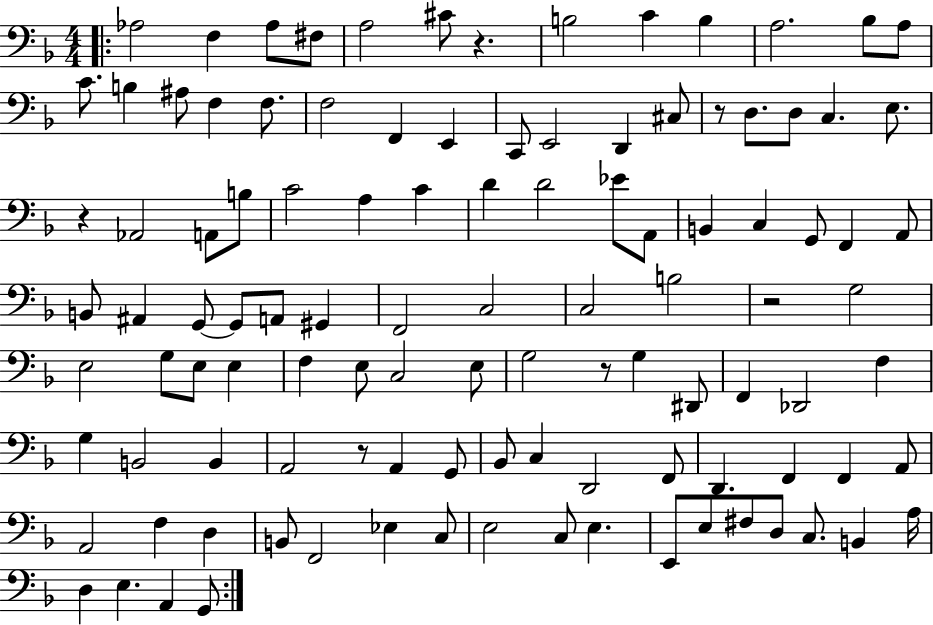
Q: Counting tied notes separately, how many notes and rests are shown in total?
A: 109